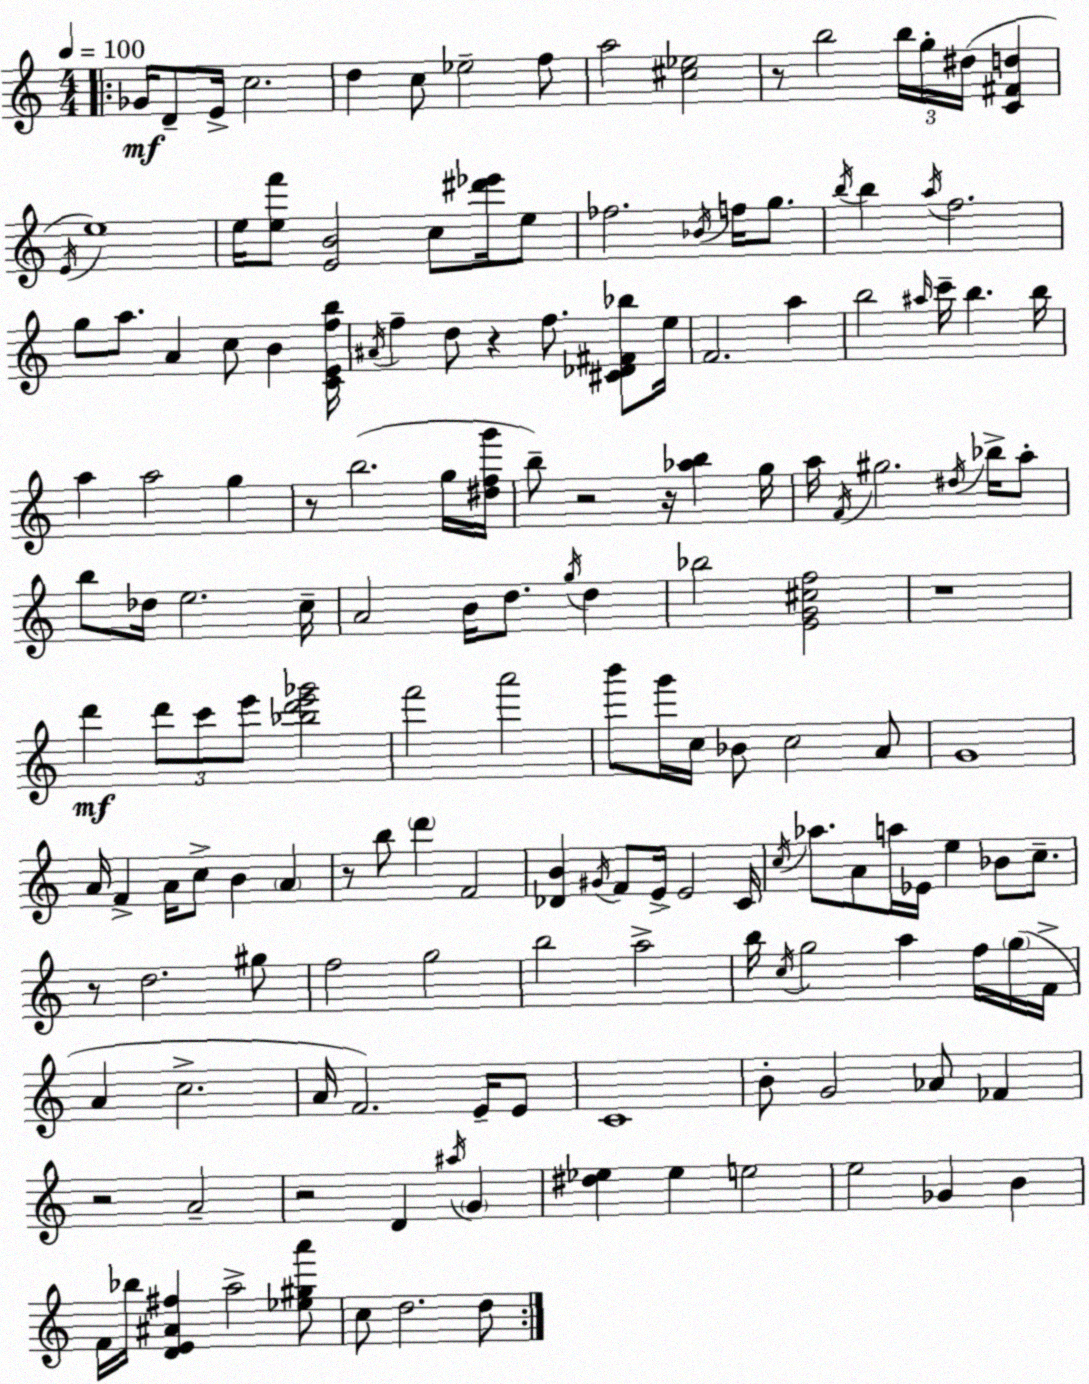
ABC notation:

X:1
T:
M:4/4
L:1/8
Q:1/4=100
K:Am
|: !mf!_G/2 !tenuto!D !accent!E/2 c6 | d2 c !tenuto!_e4 f | a4 [^c_e]4 | z b4 (3b/2 .g/2 (^d/2 [C^F=d]2 |
{/E/2} e8) | e/2 [ef'] [EB]4 c [^d'_e']/2 =e | _f6 {/_B/2} =f/2 g3/2 | {/b/2} b2 {/a/2} f6 |
g a3/2 A2 c B2 [CEfb]/2 | {/^A/2} !tenuto!f2 d z2 f3/2 [^C_D^F_b] e/2 | F6 a2 | b4 {^a/2} !tenuto!c'/2 b3 b/2 |
a2 a4 g2 | z (b6 g/2 [^dfg']/2 | !tenuto!b) z4 z/2 [_ab]2 g/2 | a/2 {/F/2} ^g6 {/^d/2} !accent!_b/2 .a |
b _d/2 e6 !tenuto!c/2 | A4 B/2 d3/2 {/g/2} d2 | _b4 [EG^cf]4 | z8 |
!mf!d'2 (3d' c' e' [_bd'e'_g']4 | f'4 a'4 | b' g'/2 c/2 _B c4 A | G8 |
A/2 !accent!F2 A/2 !accent!c B2 A2 | z b d'2 F4 | [_DB]2 {/^G/2} F !accent!E/2 E4 C/2 | {/c/2} _a3/2 =A =a/2 _E/2 =e2 _B !tenuto!c3/2 |
z d6 ^g | f4 g4 | b4 !accent!a4 | b/2 {/c/2} g4 a2 f/2 (g/2 !accent!F/2 |
A2 !accent!c6 | A/2 F6) !tenuto!E/2 E | C8 | .B G4 _A _F2 |
z4 !tenuto!A4 | z4 D2 {/^a/2} G2 | [^d_e]2 _e2 =e4 | e4 _G2 B2 |
F/2 _b/2 [DE^A^f]2 !accent!=a4 [_e^g=a'] | c d6 d :|